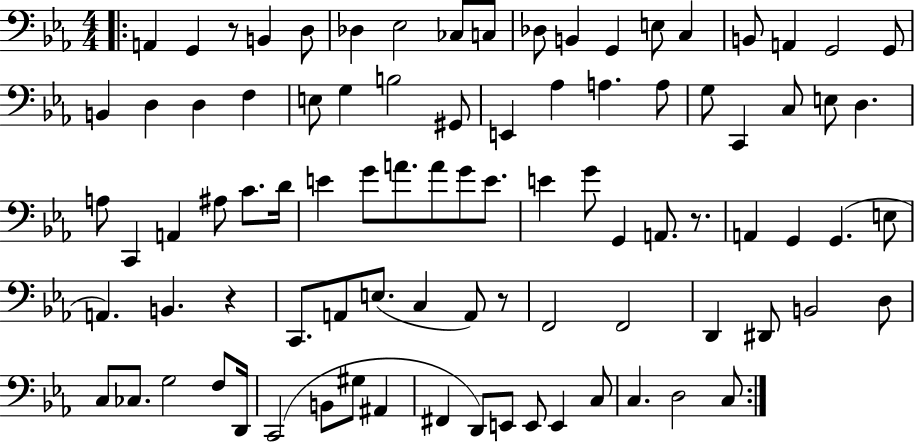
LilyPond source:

{
  \clef bass
  \numericTimeSignature
  \time 4/4
  \key ees \major
  \repeat volta 2 { \bar ".|:" a,4 g,4 r8 b,4 d8 | des4 ees2 ces8 c8 | des8 b,4 g,4 e8 c4 | b,8 a,4 g,2 g,8 | \break b,4 d4 d4 f4 | e8 g4 b2 gis,8 | e,4 aes4 a4. a8 | g8 c,4 c8 e8 d4. | \break a8 c,4 a,4 ais8 c'8. d'16 | e'4 g'8 a'8. a'8 g'8 e'8. | e'4 g'8 g,4 a,8. r8. | a,4 g,4 g,4.( e8 | \break a,4.) b,4. r4 | c,8. a,8 e8.( c4 a,8) r8 | f,2 f,2 | d,4 dis,8 b,2 d8 | \break c8 ces8. g2 f8 d,16 | c,2( b,8 gis8 ais,4 | fis,4 d,8) e,8 e,8 e,4 c8 | c4. d2 c8 | \break }
}